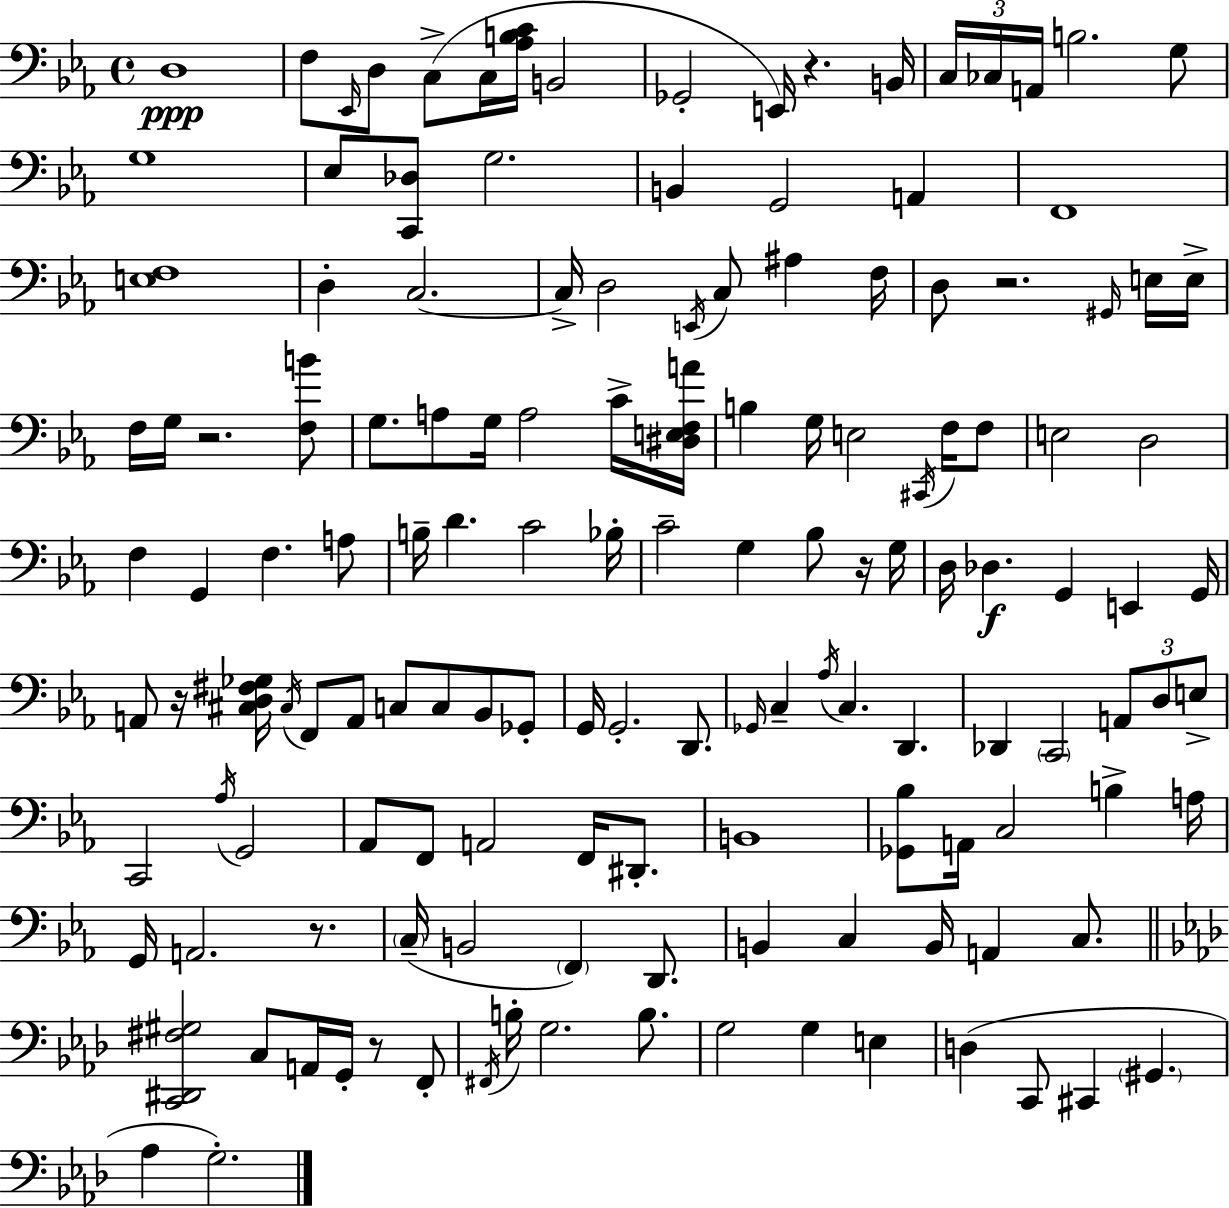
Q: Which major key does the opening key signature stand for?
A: Eb major